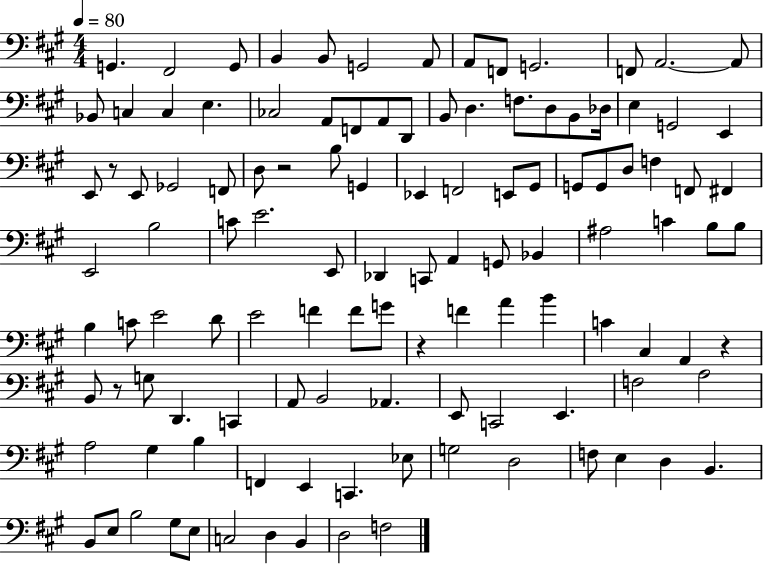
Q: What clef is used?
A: bass